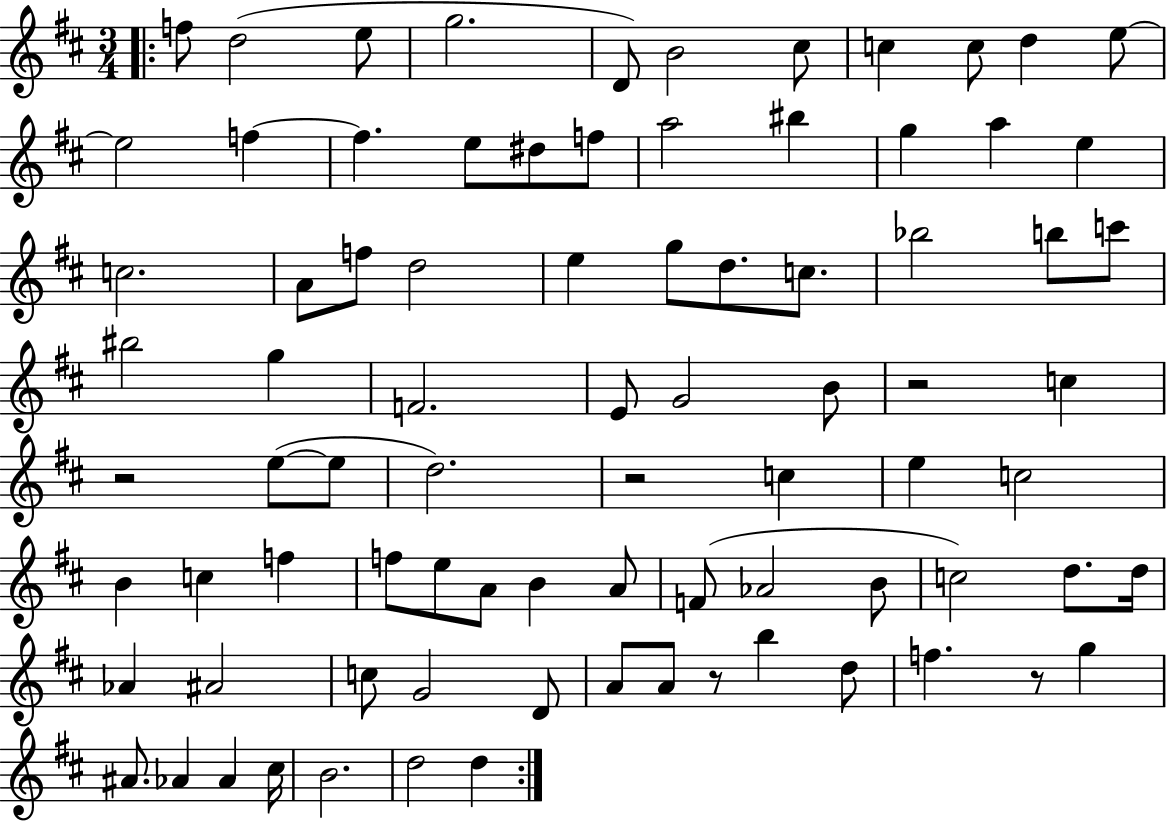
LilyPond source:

{
  \clef treble
  \numericTimeSignature
  \time 3/4
  \key d \major
  \repeat volta 2 { \bar ".|:" f''8 d''2( e''8 | g''2. | d'8) b'2 cis''8 | c''4 c''8 d''4 e''8~ | \break e''2 f''4~ | f''4. e''8 dis''8 f''8 | a''2 bis''4 | g''4 a''4 e''4 | \break c''2. | a'8 f''8 d''2 | e''4 g''8 d''8. c''8. | bes''2 b''8 c'''8 | \break bis''2 g''4 | f'2. | e'8 g'2 b'8 | r2 c''4 | \break r2 e''8~( e''8 | d''2.) | r2 c''4 | e''4 c''2 | \break b'4 c''4 f''4 | f''8 e''8 a'8 b'4 a'8 | f'8( aes'2 b'8 | c''2) d''8. d''16 | \break aes'4 ais'2 | c''8 g'2 d'8 | a'8 a'8 r8 b''4 d''8 | f''4. r8 g''4 | \break ais'8. aes'4 aes'4 cis''16 | b'2. | d''2 d''4 | }
}